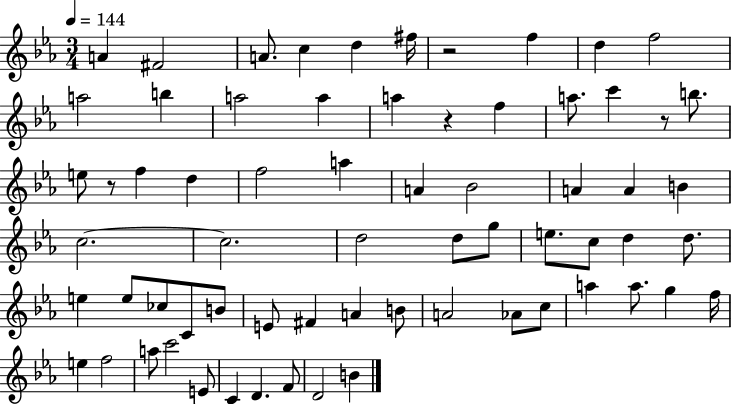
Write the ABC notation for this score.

X:1
T:
M:3/4
L:1/8
Q:1/4=144
K:Eb
=A2 ^F4 | =A3/2 c2 d2 ^f/2 | z4 f2 | d2 f4 |
=a4 =b2 | =a4 =a2 | =a2 z2 f2 | =a3/2 c'2 z =b3/2 |
=e z f2 d2 | f4 =a2 | =A2 B4 | =A2 =A2 =B2 |
c6- | c6 | d4 d g | =e3/2 c d2 d3/2 |
=e2 =e _c =C =B | =E ^F2 =A2 =B | =A4 _A c | =a2 =a3/2 g2 f/2 |
=e2 f4 | =a c'4 =E | C2 D3 F | D4 =B2 |]